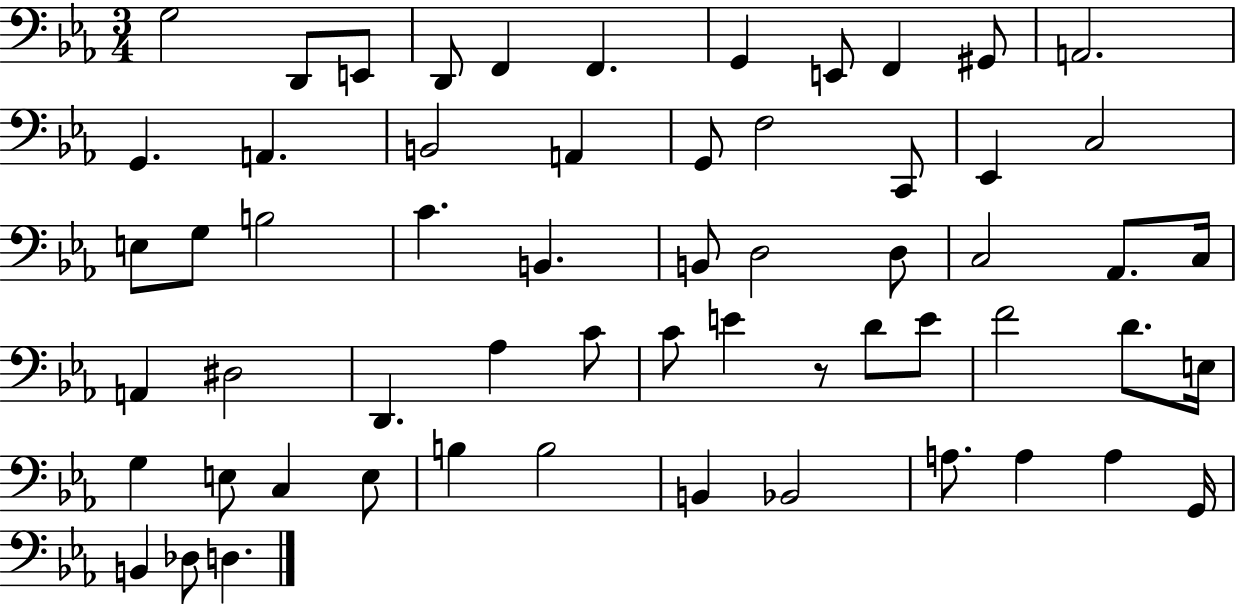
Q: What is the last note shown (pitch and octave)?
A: D3